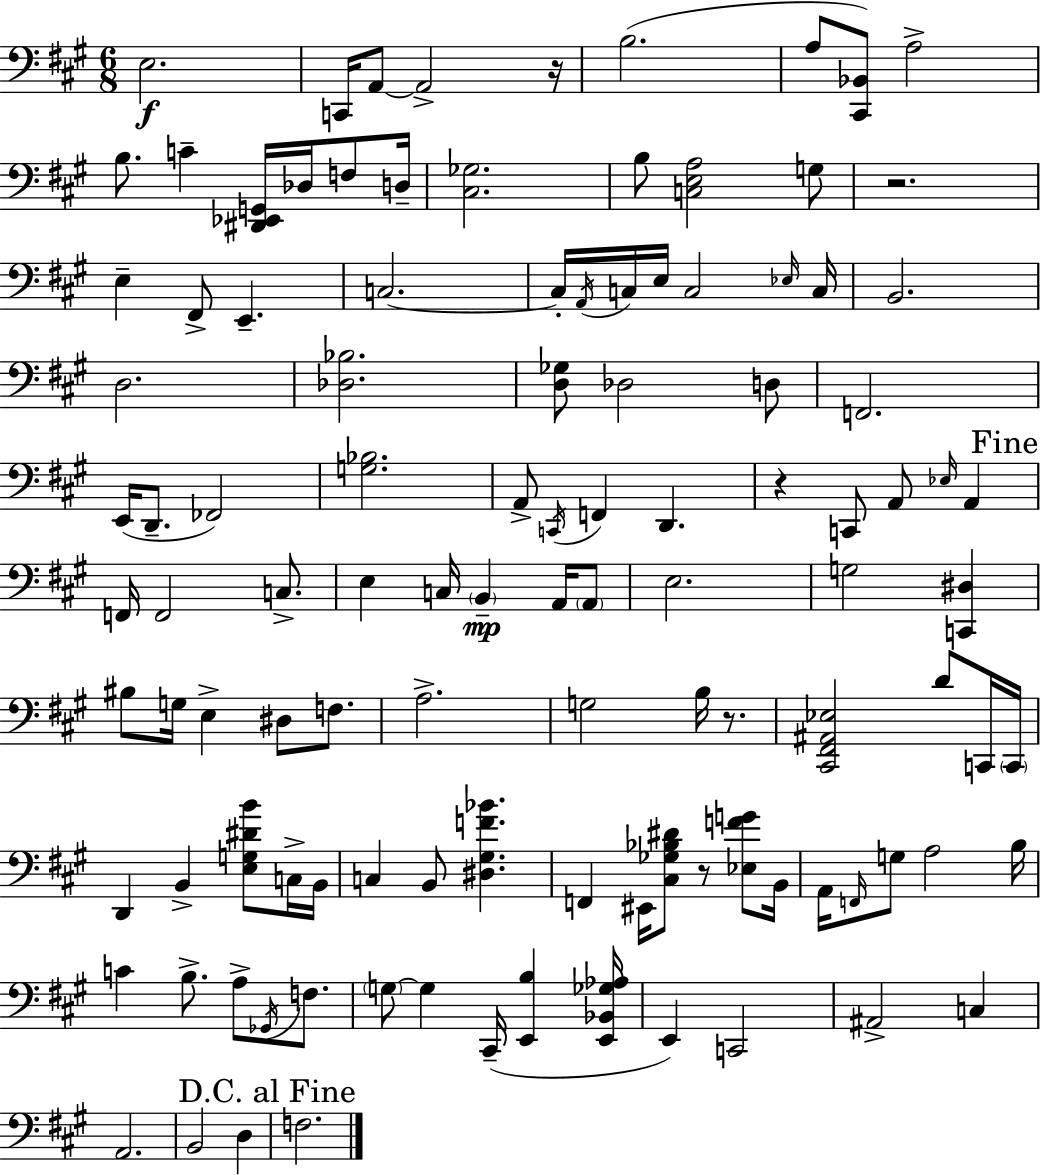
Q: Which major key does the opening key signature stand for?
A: A major